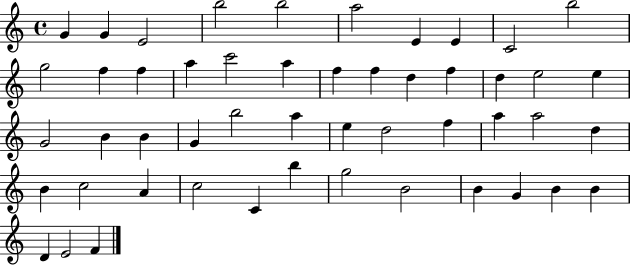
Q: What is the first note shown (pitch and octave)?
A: G4